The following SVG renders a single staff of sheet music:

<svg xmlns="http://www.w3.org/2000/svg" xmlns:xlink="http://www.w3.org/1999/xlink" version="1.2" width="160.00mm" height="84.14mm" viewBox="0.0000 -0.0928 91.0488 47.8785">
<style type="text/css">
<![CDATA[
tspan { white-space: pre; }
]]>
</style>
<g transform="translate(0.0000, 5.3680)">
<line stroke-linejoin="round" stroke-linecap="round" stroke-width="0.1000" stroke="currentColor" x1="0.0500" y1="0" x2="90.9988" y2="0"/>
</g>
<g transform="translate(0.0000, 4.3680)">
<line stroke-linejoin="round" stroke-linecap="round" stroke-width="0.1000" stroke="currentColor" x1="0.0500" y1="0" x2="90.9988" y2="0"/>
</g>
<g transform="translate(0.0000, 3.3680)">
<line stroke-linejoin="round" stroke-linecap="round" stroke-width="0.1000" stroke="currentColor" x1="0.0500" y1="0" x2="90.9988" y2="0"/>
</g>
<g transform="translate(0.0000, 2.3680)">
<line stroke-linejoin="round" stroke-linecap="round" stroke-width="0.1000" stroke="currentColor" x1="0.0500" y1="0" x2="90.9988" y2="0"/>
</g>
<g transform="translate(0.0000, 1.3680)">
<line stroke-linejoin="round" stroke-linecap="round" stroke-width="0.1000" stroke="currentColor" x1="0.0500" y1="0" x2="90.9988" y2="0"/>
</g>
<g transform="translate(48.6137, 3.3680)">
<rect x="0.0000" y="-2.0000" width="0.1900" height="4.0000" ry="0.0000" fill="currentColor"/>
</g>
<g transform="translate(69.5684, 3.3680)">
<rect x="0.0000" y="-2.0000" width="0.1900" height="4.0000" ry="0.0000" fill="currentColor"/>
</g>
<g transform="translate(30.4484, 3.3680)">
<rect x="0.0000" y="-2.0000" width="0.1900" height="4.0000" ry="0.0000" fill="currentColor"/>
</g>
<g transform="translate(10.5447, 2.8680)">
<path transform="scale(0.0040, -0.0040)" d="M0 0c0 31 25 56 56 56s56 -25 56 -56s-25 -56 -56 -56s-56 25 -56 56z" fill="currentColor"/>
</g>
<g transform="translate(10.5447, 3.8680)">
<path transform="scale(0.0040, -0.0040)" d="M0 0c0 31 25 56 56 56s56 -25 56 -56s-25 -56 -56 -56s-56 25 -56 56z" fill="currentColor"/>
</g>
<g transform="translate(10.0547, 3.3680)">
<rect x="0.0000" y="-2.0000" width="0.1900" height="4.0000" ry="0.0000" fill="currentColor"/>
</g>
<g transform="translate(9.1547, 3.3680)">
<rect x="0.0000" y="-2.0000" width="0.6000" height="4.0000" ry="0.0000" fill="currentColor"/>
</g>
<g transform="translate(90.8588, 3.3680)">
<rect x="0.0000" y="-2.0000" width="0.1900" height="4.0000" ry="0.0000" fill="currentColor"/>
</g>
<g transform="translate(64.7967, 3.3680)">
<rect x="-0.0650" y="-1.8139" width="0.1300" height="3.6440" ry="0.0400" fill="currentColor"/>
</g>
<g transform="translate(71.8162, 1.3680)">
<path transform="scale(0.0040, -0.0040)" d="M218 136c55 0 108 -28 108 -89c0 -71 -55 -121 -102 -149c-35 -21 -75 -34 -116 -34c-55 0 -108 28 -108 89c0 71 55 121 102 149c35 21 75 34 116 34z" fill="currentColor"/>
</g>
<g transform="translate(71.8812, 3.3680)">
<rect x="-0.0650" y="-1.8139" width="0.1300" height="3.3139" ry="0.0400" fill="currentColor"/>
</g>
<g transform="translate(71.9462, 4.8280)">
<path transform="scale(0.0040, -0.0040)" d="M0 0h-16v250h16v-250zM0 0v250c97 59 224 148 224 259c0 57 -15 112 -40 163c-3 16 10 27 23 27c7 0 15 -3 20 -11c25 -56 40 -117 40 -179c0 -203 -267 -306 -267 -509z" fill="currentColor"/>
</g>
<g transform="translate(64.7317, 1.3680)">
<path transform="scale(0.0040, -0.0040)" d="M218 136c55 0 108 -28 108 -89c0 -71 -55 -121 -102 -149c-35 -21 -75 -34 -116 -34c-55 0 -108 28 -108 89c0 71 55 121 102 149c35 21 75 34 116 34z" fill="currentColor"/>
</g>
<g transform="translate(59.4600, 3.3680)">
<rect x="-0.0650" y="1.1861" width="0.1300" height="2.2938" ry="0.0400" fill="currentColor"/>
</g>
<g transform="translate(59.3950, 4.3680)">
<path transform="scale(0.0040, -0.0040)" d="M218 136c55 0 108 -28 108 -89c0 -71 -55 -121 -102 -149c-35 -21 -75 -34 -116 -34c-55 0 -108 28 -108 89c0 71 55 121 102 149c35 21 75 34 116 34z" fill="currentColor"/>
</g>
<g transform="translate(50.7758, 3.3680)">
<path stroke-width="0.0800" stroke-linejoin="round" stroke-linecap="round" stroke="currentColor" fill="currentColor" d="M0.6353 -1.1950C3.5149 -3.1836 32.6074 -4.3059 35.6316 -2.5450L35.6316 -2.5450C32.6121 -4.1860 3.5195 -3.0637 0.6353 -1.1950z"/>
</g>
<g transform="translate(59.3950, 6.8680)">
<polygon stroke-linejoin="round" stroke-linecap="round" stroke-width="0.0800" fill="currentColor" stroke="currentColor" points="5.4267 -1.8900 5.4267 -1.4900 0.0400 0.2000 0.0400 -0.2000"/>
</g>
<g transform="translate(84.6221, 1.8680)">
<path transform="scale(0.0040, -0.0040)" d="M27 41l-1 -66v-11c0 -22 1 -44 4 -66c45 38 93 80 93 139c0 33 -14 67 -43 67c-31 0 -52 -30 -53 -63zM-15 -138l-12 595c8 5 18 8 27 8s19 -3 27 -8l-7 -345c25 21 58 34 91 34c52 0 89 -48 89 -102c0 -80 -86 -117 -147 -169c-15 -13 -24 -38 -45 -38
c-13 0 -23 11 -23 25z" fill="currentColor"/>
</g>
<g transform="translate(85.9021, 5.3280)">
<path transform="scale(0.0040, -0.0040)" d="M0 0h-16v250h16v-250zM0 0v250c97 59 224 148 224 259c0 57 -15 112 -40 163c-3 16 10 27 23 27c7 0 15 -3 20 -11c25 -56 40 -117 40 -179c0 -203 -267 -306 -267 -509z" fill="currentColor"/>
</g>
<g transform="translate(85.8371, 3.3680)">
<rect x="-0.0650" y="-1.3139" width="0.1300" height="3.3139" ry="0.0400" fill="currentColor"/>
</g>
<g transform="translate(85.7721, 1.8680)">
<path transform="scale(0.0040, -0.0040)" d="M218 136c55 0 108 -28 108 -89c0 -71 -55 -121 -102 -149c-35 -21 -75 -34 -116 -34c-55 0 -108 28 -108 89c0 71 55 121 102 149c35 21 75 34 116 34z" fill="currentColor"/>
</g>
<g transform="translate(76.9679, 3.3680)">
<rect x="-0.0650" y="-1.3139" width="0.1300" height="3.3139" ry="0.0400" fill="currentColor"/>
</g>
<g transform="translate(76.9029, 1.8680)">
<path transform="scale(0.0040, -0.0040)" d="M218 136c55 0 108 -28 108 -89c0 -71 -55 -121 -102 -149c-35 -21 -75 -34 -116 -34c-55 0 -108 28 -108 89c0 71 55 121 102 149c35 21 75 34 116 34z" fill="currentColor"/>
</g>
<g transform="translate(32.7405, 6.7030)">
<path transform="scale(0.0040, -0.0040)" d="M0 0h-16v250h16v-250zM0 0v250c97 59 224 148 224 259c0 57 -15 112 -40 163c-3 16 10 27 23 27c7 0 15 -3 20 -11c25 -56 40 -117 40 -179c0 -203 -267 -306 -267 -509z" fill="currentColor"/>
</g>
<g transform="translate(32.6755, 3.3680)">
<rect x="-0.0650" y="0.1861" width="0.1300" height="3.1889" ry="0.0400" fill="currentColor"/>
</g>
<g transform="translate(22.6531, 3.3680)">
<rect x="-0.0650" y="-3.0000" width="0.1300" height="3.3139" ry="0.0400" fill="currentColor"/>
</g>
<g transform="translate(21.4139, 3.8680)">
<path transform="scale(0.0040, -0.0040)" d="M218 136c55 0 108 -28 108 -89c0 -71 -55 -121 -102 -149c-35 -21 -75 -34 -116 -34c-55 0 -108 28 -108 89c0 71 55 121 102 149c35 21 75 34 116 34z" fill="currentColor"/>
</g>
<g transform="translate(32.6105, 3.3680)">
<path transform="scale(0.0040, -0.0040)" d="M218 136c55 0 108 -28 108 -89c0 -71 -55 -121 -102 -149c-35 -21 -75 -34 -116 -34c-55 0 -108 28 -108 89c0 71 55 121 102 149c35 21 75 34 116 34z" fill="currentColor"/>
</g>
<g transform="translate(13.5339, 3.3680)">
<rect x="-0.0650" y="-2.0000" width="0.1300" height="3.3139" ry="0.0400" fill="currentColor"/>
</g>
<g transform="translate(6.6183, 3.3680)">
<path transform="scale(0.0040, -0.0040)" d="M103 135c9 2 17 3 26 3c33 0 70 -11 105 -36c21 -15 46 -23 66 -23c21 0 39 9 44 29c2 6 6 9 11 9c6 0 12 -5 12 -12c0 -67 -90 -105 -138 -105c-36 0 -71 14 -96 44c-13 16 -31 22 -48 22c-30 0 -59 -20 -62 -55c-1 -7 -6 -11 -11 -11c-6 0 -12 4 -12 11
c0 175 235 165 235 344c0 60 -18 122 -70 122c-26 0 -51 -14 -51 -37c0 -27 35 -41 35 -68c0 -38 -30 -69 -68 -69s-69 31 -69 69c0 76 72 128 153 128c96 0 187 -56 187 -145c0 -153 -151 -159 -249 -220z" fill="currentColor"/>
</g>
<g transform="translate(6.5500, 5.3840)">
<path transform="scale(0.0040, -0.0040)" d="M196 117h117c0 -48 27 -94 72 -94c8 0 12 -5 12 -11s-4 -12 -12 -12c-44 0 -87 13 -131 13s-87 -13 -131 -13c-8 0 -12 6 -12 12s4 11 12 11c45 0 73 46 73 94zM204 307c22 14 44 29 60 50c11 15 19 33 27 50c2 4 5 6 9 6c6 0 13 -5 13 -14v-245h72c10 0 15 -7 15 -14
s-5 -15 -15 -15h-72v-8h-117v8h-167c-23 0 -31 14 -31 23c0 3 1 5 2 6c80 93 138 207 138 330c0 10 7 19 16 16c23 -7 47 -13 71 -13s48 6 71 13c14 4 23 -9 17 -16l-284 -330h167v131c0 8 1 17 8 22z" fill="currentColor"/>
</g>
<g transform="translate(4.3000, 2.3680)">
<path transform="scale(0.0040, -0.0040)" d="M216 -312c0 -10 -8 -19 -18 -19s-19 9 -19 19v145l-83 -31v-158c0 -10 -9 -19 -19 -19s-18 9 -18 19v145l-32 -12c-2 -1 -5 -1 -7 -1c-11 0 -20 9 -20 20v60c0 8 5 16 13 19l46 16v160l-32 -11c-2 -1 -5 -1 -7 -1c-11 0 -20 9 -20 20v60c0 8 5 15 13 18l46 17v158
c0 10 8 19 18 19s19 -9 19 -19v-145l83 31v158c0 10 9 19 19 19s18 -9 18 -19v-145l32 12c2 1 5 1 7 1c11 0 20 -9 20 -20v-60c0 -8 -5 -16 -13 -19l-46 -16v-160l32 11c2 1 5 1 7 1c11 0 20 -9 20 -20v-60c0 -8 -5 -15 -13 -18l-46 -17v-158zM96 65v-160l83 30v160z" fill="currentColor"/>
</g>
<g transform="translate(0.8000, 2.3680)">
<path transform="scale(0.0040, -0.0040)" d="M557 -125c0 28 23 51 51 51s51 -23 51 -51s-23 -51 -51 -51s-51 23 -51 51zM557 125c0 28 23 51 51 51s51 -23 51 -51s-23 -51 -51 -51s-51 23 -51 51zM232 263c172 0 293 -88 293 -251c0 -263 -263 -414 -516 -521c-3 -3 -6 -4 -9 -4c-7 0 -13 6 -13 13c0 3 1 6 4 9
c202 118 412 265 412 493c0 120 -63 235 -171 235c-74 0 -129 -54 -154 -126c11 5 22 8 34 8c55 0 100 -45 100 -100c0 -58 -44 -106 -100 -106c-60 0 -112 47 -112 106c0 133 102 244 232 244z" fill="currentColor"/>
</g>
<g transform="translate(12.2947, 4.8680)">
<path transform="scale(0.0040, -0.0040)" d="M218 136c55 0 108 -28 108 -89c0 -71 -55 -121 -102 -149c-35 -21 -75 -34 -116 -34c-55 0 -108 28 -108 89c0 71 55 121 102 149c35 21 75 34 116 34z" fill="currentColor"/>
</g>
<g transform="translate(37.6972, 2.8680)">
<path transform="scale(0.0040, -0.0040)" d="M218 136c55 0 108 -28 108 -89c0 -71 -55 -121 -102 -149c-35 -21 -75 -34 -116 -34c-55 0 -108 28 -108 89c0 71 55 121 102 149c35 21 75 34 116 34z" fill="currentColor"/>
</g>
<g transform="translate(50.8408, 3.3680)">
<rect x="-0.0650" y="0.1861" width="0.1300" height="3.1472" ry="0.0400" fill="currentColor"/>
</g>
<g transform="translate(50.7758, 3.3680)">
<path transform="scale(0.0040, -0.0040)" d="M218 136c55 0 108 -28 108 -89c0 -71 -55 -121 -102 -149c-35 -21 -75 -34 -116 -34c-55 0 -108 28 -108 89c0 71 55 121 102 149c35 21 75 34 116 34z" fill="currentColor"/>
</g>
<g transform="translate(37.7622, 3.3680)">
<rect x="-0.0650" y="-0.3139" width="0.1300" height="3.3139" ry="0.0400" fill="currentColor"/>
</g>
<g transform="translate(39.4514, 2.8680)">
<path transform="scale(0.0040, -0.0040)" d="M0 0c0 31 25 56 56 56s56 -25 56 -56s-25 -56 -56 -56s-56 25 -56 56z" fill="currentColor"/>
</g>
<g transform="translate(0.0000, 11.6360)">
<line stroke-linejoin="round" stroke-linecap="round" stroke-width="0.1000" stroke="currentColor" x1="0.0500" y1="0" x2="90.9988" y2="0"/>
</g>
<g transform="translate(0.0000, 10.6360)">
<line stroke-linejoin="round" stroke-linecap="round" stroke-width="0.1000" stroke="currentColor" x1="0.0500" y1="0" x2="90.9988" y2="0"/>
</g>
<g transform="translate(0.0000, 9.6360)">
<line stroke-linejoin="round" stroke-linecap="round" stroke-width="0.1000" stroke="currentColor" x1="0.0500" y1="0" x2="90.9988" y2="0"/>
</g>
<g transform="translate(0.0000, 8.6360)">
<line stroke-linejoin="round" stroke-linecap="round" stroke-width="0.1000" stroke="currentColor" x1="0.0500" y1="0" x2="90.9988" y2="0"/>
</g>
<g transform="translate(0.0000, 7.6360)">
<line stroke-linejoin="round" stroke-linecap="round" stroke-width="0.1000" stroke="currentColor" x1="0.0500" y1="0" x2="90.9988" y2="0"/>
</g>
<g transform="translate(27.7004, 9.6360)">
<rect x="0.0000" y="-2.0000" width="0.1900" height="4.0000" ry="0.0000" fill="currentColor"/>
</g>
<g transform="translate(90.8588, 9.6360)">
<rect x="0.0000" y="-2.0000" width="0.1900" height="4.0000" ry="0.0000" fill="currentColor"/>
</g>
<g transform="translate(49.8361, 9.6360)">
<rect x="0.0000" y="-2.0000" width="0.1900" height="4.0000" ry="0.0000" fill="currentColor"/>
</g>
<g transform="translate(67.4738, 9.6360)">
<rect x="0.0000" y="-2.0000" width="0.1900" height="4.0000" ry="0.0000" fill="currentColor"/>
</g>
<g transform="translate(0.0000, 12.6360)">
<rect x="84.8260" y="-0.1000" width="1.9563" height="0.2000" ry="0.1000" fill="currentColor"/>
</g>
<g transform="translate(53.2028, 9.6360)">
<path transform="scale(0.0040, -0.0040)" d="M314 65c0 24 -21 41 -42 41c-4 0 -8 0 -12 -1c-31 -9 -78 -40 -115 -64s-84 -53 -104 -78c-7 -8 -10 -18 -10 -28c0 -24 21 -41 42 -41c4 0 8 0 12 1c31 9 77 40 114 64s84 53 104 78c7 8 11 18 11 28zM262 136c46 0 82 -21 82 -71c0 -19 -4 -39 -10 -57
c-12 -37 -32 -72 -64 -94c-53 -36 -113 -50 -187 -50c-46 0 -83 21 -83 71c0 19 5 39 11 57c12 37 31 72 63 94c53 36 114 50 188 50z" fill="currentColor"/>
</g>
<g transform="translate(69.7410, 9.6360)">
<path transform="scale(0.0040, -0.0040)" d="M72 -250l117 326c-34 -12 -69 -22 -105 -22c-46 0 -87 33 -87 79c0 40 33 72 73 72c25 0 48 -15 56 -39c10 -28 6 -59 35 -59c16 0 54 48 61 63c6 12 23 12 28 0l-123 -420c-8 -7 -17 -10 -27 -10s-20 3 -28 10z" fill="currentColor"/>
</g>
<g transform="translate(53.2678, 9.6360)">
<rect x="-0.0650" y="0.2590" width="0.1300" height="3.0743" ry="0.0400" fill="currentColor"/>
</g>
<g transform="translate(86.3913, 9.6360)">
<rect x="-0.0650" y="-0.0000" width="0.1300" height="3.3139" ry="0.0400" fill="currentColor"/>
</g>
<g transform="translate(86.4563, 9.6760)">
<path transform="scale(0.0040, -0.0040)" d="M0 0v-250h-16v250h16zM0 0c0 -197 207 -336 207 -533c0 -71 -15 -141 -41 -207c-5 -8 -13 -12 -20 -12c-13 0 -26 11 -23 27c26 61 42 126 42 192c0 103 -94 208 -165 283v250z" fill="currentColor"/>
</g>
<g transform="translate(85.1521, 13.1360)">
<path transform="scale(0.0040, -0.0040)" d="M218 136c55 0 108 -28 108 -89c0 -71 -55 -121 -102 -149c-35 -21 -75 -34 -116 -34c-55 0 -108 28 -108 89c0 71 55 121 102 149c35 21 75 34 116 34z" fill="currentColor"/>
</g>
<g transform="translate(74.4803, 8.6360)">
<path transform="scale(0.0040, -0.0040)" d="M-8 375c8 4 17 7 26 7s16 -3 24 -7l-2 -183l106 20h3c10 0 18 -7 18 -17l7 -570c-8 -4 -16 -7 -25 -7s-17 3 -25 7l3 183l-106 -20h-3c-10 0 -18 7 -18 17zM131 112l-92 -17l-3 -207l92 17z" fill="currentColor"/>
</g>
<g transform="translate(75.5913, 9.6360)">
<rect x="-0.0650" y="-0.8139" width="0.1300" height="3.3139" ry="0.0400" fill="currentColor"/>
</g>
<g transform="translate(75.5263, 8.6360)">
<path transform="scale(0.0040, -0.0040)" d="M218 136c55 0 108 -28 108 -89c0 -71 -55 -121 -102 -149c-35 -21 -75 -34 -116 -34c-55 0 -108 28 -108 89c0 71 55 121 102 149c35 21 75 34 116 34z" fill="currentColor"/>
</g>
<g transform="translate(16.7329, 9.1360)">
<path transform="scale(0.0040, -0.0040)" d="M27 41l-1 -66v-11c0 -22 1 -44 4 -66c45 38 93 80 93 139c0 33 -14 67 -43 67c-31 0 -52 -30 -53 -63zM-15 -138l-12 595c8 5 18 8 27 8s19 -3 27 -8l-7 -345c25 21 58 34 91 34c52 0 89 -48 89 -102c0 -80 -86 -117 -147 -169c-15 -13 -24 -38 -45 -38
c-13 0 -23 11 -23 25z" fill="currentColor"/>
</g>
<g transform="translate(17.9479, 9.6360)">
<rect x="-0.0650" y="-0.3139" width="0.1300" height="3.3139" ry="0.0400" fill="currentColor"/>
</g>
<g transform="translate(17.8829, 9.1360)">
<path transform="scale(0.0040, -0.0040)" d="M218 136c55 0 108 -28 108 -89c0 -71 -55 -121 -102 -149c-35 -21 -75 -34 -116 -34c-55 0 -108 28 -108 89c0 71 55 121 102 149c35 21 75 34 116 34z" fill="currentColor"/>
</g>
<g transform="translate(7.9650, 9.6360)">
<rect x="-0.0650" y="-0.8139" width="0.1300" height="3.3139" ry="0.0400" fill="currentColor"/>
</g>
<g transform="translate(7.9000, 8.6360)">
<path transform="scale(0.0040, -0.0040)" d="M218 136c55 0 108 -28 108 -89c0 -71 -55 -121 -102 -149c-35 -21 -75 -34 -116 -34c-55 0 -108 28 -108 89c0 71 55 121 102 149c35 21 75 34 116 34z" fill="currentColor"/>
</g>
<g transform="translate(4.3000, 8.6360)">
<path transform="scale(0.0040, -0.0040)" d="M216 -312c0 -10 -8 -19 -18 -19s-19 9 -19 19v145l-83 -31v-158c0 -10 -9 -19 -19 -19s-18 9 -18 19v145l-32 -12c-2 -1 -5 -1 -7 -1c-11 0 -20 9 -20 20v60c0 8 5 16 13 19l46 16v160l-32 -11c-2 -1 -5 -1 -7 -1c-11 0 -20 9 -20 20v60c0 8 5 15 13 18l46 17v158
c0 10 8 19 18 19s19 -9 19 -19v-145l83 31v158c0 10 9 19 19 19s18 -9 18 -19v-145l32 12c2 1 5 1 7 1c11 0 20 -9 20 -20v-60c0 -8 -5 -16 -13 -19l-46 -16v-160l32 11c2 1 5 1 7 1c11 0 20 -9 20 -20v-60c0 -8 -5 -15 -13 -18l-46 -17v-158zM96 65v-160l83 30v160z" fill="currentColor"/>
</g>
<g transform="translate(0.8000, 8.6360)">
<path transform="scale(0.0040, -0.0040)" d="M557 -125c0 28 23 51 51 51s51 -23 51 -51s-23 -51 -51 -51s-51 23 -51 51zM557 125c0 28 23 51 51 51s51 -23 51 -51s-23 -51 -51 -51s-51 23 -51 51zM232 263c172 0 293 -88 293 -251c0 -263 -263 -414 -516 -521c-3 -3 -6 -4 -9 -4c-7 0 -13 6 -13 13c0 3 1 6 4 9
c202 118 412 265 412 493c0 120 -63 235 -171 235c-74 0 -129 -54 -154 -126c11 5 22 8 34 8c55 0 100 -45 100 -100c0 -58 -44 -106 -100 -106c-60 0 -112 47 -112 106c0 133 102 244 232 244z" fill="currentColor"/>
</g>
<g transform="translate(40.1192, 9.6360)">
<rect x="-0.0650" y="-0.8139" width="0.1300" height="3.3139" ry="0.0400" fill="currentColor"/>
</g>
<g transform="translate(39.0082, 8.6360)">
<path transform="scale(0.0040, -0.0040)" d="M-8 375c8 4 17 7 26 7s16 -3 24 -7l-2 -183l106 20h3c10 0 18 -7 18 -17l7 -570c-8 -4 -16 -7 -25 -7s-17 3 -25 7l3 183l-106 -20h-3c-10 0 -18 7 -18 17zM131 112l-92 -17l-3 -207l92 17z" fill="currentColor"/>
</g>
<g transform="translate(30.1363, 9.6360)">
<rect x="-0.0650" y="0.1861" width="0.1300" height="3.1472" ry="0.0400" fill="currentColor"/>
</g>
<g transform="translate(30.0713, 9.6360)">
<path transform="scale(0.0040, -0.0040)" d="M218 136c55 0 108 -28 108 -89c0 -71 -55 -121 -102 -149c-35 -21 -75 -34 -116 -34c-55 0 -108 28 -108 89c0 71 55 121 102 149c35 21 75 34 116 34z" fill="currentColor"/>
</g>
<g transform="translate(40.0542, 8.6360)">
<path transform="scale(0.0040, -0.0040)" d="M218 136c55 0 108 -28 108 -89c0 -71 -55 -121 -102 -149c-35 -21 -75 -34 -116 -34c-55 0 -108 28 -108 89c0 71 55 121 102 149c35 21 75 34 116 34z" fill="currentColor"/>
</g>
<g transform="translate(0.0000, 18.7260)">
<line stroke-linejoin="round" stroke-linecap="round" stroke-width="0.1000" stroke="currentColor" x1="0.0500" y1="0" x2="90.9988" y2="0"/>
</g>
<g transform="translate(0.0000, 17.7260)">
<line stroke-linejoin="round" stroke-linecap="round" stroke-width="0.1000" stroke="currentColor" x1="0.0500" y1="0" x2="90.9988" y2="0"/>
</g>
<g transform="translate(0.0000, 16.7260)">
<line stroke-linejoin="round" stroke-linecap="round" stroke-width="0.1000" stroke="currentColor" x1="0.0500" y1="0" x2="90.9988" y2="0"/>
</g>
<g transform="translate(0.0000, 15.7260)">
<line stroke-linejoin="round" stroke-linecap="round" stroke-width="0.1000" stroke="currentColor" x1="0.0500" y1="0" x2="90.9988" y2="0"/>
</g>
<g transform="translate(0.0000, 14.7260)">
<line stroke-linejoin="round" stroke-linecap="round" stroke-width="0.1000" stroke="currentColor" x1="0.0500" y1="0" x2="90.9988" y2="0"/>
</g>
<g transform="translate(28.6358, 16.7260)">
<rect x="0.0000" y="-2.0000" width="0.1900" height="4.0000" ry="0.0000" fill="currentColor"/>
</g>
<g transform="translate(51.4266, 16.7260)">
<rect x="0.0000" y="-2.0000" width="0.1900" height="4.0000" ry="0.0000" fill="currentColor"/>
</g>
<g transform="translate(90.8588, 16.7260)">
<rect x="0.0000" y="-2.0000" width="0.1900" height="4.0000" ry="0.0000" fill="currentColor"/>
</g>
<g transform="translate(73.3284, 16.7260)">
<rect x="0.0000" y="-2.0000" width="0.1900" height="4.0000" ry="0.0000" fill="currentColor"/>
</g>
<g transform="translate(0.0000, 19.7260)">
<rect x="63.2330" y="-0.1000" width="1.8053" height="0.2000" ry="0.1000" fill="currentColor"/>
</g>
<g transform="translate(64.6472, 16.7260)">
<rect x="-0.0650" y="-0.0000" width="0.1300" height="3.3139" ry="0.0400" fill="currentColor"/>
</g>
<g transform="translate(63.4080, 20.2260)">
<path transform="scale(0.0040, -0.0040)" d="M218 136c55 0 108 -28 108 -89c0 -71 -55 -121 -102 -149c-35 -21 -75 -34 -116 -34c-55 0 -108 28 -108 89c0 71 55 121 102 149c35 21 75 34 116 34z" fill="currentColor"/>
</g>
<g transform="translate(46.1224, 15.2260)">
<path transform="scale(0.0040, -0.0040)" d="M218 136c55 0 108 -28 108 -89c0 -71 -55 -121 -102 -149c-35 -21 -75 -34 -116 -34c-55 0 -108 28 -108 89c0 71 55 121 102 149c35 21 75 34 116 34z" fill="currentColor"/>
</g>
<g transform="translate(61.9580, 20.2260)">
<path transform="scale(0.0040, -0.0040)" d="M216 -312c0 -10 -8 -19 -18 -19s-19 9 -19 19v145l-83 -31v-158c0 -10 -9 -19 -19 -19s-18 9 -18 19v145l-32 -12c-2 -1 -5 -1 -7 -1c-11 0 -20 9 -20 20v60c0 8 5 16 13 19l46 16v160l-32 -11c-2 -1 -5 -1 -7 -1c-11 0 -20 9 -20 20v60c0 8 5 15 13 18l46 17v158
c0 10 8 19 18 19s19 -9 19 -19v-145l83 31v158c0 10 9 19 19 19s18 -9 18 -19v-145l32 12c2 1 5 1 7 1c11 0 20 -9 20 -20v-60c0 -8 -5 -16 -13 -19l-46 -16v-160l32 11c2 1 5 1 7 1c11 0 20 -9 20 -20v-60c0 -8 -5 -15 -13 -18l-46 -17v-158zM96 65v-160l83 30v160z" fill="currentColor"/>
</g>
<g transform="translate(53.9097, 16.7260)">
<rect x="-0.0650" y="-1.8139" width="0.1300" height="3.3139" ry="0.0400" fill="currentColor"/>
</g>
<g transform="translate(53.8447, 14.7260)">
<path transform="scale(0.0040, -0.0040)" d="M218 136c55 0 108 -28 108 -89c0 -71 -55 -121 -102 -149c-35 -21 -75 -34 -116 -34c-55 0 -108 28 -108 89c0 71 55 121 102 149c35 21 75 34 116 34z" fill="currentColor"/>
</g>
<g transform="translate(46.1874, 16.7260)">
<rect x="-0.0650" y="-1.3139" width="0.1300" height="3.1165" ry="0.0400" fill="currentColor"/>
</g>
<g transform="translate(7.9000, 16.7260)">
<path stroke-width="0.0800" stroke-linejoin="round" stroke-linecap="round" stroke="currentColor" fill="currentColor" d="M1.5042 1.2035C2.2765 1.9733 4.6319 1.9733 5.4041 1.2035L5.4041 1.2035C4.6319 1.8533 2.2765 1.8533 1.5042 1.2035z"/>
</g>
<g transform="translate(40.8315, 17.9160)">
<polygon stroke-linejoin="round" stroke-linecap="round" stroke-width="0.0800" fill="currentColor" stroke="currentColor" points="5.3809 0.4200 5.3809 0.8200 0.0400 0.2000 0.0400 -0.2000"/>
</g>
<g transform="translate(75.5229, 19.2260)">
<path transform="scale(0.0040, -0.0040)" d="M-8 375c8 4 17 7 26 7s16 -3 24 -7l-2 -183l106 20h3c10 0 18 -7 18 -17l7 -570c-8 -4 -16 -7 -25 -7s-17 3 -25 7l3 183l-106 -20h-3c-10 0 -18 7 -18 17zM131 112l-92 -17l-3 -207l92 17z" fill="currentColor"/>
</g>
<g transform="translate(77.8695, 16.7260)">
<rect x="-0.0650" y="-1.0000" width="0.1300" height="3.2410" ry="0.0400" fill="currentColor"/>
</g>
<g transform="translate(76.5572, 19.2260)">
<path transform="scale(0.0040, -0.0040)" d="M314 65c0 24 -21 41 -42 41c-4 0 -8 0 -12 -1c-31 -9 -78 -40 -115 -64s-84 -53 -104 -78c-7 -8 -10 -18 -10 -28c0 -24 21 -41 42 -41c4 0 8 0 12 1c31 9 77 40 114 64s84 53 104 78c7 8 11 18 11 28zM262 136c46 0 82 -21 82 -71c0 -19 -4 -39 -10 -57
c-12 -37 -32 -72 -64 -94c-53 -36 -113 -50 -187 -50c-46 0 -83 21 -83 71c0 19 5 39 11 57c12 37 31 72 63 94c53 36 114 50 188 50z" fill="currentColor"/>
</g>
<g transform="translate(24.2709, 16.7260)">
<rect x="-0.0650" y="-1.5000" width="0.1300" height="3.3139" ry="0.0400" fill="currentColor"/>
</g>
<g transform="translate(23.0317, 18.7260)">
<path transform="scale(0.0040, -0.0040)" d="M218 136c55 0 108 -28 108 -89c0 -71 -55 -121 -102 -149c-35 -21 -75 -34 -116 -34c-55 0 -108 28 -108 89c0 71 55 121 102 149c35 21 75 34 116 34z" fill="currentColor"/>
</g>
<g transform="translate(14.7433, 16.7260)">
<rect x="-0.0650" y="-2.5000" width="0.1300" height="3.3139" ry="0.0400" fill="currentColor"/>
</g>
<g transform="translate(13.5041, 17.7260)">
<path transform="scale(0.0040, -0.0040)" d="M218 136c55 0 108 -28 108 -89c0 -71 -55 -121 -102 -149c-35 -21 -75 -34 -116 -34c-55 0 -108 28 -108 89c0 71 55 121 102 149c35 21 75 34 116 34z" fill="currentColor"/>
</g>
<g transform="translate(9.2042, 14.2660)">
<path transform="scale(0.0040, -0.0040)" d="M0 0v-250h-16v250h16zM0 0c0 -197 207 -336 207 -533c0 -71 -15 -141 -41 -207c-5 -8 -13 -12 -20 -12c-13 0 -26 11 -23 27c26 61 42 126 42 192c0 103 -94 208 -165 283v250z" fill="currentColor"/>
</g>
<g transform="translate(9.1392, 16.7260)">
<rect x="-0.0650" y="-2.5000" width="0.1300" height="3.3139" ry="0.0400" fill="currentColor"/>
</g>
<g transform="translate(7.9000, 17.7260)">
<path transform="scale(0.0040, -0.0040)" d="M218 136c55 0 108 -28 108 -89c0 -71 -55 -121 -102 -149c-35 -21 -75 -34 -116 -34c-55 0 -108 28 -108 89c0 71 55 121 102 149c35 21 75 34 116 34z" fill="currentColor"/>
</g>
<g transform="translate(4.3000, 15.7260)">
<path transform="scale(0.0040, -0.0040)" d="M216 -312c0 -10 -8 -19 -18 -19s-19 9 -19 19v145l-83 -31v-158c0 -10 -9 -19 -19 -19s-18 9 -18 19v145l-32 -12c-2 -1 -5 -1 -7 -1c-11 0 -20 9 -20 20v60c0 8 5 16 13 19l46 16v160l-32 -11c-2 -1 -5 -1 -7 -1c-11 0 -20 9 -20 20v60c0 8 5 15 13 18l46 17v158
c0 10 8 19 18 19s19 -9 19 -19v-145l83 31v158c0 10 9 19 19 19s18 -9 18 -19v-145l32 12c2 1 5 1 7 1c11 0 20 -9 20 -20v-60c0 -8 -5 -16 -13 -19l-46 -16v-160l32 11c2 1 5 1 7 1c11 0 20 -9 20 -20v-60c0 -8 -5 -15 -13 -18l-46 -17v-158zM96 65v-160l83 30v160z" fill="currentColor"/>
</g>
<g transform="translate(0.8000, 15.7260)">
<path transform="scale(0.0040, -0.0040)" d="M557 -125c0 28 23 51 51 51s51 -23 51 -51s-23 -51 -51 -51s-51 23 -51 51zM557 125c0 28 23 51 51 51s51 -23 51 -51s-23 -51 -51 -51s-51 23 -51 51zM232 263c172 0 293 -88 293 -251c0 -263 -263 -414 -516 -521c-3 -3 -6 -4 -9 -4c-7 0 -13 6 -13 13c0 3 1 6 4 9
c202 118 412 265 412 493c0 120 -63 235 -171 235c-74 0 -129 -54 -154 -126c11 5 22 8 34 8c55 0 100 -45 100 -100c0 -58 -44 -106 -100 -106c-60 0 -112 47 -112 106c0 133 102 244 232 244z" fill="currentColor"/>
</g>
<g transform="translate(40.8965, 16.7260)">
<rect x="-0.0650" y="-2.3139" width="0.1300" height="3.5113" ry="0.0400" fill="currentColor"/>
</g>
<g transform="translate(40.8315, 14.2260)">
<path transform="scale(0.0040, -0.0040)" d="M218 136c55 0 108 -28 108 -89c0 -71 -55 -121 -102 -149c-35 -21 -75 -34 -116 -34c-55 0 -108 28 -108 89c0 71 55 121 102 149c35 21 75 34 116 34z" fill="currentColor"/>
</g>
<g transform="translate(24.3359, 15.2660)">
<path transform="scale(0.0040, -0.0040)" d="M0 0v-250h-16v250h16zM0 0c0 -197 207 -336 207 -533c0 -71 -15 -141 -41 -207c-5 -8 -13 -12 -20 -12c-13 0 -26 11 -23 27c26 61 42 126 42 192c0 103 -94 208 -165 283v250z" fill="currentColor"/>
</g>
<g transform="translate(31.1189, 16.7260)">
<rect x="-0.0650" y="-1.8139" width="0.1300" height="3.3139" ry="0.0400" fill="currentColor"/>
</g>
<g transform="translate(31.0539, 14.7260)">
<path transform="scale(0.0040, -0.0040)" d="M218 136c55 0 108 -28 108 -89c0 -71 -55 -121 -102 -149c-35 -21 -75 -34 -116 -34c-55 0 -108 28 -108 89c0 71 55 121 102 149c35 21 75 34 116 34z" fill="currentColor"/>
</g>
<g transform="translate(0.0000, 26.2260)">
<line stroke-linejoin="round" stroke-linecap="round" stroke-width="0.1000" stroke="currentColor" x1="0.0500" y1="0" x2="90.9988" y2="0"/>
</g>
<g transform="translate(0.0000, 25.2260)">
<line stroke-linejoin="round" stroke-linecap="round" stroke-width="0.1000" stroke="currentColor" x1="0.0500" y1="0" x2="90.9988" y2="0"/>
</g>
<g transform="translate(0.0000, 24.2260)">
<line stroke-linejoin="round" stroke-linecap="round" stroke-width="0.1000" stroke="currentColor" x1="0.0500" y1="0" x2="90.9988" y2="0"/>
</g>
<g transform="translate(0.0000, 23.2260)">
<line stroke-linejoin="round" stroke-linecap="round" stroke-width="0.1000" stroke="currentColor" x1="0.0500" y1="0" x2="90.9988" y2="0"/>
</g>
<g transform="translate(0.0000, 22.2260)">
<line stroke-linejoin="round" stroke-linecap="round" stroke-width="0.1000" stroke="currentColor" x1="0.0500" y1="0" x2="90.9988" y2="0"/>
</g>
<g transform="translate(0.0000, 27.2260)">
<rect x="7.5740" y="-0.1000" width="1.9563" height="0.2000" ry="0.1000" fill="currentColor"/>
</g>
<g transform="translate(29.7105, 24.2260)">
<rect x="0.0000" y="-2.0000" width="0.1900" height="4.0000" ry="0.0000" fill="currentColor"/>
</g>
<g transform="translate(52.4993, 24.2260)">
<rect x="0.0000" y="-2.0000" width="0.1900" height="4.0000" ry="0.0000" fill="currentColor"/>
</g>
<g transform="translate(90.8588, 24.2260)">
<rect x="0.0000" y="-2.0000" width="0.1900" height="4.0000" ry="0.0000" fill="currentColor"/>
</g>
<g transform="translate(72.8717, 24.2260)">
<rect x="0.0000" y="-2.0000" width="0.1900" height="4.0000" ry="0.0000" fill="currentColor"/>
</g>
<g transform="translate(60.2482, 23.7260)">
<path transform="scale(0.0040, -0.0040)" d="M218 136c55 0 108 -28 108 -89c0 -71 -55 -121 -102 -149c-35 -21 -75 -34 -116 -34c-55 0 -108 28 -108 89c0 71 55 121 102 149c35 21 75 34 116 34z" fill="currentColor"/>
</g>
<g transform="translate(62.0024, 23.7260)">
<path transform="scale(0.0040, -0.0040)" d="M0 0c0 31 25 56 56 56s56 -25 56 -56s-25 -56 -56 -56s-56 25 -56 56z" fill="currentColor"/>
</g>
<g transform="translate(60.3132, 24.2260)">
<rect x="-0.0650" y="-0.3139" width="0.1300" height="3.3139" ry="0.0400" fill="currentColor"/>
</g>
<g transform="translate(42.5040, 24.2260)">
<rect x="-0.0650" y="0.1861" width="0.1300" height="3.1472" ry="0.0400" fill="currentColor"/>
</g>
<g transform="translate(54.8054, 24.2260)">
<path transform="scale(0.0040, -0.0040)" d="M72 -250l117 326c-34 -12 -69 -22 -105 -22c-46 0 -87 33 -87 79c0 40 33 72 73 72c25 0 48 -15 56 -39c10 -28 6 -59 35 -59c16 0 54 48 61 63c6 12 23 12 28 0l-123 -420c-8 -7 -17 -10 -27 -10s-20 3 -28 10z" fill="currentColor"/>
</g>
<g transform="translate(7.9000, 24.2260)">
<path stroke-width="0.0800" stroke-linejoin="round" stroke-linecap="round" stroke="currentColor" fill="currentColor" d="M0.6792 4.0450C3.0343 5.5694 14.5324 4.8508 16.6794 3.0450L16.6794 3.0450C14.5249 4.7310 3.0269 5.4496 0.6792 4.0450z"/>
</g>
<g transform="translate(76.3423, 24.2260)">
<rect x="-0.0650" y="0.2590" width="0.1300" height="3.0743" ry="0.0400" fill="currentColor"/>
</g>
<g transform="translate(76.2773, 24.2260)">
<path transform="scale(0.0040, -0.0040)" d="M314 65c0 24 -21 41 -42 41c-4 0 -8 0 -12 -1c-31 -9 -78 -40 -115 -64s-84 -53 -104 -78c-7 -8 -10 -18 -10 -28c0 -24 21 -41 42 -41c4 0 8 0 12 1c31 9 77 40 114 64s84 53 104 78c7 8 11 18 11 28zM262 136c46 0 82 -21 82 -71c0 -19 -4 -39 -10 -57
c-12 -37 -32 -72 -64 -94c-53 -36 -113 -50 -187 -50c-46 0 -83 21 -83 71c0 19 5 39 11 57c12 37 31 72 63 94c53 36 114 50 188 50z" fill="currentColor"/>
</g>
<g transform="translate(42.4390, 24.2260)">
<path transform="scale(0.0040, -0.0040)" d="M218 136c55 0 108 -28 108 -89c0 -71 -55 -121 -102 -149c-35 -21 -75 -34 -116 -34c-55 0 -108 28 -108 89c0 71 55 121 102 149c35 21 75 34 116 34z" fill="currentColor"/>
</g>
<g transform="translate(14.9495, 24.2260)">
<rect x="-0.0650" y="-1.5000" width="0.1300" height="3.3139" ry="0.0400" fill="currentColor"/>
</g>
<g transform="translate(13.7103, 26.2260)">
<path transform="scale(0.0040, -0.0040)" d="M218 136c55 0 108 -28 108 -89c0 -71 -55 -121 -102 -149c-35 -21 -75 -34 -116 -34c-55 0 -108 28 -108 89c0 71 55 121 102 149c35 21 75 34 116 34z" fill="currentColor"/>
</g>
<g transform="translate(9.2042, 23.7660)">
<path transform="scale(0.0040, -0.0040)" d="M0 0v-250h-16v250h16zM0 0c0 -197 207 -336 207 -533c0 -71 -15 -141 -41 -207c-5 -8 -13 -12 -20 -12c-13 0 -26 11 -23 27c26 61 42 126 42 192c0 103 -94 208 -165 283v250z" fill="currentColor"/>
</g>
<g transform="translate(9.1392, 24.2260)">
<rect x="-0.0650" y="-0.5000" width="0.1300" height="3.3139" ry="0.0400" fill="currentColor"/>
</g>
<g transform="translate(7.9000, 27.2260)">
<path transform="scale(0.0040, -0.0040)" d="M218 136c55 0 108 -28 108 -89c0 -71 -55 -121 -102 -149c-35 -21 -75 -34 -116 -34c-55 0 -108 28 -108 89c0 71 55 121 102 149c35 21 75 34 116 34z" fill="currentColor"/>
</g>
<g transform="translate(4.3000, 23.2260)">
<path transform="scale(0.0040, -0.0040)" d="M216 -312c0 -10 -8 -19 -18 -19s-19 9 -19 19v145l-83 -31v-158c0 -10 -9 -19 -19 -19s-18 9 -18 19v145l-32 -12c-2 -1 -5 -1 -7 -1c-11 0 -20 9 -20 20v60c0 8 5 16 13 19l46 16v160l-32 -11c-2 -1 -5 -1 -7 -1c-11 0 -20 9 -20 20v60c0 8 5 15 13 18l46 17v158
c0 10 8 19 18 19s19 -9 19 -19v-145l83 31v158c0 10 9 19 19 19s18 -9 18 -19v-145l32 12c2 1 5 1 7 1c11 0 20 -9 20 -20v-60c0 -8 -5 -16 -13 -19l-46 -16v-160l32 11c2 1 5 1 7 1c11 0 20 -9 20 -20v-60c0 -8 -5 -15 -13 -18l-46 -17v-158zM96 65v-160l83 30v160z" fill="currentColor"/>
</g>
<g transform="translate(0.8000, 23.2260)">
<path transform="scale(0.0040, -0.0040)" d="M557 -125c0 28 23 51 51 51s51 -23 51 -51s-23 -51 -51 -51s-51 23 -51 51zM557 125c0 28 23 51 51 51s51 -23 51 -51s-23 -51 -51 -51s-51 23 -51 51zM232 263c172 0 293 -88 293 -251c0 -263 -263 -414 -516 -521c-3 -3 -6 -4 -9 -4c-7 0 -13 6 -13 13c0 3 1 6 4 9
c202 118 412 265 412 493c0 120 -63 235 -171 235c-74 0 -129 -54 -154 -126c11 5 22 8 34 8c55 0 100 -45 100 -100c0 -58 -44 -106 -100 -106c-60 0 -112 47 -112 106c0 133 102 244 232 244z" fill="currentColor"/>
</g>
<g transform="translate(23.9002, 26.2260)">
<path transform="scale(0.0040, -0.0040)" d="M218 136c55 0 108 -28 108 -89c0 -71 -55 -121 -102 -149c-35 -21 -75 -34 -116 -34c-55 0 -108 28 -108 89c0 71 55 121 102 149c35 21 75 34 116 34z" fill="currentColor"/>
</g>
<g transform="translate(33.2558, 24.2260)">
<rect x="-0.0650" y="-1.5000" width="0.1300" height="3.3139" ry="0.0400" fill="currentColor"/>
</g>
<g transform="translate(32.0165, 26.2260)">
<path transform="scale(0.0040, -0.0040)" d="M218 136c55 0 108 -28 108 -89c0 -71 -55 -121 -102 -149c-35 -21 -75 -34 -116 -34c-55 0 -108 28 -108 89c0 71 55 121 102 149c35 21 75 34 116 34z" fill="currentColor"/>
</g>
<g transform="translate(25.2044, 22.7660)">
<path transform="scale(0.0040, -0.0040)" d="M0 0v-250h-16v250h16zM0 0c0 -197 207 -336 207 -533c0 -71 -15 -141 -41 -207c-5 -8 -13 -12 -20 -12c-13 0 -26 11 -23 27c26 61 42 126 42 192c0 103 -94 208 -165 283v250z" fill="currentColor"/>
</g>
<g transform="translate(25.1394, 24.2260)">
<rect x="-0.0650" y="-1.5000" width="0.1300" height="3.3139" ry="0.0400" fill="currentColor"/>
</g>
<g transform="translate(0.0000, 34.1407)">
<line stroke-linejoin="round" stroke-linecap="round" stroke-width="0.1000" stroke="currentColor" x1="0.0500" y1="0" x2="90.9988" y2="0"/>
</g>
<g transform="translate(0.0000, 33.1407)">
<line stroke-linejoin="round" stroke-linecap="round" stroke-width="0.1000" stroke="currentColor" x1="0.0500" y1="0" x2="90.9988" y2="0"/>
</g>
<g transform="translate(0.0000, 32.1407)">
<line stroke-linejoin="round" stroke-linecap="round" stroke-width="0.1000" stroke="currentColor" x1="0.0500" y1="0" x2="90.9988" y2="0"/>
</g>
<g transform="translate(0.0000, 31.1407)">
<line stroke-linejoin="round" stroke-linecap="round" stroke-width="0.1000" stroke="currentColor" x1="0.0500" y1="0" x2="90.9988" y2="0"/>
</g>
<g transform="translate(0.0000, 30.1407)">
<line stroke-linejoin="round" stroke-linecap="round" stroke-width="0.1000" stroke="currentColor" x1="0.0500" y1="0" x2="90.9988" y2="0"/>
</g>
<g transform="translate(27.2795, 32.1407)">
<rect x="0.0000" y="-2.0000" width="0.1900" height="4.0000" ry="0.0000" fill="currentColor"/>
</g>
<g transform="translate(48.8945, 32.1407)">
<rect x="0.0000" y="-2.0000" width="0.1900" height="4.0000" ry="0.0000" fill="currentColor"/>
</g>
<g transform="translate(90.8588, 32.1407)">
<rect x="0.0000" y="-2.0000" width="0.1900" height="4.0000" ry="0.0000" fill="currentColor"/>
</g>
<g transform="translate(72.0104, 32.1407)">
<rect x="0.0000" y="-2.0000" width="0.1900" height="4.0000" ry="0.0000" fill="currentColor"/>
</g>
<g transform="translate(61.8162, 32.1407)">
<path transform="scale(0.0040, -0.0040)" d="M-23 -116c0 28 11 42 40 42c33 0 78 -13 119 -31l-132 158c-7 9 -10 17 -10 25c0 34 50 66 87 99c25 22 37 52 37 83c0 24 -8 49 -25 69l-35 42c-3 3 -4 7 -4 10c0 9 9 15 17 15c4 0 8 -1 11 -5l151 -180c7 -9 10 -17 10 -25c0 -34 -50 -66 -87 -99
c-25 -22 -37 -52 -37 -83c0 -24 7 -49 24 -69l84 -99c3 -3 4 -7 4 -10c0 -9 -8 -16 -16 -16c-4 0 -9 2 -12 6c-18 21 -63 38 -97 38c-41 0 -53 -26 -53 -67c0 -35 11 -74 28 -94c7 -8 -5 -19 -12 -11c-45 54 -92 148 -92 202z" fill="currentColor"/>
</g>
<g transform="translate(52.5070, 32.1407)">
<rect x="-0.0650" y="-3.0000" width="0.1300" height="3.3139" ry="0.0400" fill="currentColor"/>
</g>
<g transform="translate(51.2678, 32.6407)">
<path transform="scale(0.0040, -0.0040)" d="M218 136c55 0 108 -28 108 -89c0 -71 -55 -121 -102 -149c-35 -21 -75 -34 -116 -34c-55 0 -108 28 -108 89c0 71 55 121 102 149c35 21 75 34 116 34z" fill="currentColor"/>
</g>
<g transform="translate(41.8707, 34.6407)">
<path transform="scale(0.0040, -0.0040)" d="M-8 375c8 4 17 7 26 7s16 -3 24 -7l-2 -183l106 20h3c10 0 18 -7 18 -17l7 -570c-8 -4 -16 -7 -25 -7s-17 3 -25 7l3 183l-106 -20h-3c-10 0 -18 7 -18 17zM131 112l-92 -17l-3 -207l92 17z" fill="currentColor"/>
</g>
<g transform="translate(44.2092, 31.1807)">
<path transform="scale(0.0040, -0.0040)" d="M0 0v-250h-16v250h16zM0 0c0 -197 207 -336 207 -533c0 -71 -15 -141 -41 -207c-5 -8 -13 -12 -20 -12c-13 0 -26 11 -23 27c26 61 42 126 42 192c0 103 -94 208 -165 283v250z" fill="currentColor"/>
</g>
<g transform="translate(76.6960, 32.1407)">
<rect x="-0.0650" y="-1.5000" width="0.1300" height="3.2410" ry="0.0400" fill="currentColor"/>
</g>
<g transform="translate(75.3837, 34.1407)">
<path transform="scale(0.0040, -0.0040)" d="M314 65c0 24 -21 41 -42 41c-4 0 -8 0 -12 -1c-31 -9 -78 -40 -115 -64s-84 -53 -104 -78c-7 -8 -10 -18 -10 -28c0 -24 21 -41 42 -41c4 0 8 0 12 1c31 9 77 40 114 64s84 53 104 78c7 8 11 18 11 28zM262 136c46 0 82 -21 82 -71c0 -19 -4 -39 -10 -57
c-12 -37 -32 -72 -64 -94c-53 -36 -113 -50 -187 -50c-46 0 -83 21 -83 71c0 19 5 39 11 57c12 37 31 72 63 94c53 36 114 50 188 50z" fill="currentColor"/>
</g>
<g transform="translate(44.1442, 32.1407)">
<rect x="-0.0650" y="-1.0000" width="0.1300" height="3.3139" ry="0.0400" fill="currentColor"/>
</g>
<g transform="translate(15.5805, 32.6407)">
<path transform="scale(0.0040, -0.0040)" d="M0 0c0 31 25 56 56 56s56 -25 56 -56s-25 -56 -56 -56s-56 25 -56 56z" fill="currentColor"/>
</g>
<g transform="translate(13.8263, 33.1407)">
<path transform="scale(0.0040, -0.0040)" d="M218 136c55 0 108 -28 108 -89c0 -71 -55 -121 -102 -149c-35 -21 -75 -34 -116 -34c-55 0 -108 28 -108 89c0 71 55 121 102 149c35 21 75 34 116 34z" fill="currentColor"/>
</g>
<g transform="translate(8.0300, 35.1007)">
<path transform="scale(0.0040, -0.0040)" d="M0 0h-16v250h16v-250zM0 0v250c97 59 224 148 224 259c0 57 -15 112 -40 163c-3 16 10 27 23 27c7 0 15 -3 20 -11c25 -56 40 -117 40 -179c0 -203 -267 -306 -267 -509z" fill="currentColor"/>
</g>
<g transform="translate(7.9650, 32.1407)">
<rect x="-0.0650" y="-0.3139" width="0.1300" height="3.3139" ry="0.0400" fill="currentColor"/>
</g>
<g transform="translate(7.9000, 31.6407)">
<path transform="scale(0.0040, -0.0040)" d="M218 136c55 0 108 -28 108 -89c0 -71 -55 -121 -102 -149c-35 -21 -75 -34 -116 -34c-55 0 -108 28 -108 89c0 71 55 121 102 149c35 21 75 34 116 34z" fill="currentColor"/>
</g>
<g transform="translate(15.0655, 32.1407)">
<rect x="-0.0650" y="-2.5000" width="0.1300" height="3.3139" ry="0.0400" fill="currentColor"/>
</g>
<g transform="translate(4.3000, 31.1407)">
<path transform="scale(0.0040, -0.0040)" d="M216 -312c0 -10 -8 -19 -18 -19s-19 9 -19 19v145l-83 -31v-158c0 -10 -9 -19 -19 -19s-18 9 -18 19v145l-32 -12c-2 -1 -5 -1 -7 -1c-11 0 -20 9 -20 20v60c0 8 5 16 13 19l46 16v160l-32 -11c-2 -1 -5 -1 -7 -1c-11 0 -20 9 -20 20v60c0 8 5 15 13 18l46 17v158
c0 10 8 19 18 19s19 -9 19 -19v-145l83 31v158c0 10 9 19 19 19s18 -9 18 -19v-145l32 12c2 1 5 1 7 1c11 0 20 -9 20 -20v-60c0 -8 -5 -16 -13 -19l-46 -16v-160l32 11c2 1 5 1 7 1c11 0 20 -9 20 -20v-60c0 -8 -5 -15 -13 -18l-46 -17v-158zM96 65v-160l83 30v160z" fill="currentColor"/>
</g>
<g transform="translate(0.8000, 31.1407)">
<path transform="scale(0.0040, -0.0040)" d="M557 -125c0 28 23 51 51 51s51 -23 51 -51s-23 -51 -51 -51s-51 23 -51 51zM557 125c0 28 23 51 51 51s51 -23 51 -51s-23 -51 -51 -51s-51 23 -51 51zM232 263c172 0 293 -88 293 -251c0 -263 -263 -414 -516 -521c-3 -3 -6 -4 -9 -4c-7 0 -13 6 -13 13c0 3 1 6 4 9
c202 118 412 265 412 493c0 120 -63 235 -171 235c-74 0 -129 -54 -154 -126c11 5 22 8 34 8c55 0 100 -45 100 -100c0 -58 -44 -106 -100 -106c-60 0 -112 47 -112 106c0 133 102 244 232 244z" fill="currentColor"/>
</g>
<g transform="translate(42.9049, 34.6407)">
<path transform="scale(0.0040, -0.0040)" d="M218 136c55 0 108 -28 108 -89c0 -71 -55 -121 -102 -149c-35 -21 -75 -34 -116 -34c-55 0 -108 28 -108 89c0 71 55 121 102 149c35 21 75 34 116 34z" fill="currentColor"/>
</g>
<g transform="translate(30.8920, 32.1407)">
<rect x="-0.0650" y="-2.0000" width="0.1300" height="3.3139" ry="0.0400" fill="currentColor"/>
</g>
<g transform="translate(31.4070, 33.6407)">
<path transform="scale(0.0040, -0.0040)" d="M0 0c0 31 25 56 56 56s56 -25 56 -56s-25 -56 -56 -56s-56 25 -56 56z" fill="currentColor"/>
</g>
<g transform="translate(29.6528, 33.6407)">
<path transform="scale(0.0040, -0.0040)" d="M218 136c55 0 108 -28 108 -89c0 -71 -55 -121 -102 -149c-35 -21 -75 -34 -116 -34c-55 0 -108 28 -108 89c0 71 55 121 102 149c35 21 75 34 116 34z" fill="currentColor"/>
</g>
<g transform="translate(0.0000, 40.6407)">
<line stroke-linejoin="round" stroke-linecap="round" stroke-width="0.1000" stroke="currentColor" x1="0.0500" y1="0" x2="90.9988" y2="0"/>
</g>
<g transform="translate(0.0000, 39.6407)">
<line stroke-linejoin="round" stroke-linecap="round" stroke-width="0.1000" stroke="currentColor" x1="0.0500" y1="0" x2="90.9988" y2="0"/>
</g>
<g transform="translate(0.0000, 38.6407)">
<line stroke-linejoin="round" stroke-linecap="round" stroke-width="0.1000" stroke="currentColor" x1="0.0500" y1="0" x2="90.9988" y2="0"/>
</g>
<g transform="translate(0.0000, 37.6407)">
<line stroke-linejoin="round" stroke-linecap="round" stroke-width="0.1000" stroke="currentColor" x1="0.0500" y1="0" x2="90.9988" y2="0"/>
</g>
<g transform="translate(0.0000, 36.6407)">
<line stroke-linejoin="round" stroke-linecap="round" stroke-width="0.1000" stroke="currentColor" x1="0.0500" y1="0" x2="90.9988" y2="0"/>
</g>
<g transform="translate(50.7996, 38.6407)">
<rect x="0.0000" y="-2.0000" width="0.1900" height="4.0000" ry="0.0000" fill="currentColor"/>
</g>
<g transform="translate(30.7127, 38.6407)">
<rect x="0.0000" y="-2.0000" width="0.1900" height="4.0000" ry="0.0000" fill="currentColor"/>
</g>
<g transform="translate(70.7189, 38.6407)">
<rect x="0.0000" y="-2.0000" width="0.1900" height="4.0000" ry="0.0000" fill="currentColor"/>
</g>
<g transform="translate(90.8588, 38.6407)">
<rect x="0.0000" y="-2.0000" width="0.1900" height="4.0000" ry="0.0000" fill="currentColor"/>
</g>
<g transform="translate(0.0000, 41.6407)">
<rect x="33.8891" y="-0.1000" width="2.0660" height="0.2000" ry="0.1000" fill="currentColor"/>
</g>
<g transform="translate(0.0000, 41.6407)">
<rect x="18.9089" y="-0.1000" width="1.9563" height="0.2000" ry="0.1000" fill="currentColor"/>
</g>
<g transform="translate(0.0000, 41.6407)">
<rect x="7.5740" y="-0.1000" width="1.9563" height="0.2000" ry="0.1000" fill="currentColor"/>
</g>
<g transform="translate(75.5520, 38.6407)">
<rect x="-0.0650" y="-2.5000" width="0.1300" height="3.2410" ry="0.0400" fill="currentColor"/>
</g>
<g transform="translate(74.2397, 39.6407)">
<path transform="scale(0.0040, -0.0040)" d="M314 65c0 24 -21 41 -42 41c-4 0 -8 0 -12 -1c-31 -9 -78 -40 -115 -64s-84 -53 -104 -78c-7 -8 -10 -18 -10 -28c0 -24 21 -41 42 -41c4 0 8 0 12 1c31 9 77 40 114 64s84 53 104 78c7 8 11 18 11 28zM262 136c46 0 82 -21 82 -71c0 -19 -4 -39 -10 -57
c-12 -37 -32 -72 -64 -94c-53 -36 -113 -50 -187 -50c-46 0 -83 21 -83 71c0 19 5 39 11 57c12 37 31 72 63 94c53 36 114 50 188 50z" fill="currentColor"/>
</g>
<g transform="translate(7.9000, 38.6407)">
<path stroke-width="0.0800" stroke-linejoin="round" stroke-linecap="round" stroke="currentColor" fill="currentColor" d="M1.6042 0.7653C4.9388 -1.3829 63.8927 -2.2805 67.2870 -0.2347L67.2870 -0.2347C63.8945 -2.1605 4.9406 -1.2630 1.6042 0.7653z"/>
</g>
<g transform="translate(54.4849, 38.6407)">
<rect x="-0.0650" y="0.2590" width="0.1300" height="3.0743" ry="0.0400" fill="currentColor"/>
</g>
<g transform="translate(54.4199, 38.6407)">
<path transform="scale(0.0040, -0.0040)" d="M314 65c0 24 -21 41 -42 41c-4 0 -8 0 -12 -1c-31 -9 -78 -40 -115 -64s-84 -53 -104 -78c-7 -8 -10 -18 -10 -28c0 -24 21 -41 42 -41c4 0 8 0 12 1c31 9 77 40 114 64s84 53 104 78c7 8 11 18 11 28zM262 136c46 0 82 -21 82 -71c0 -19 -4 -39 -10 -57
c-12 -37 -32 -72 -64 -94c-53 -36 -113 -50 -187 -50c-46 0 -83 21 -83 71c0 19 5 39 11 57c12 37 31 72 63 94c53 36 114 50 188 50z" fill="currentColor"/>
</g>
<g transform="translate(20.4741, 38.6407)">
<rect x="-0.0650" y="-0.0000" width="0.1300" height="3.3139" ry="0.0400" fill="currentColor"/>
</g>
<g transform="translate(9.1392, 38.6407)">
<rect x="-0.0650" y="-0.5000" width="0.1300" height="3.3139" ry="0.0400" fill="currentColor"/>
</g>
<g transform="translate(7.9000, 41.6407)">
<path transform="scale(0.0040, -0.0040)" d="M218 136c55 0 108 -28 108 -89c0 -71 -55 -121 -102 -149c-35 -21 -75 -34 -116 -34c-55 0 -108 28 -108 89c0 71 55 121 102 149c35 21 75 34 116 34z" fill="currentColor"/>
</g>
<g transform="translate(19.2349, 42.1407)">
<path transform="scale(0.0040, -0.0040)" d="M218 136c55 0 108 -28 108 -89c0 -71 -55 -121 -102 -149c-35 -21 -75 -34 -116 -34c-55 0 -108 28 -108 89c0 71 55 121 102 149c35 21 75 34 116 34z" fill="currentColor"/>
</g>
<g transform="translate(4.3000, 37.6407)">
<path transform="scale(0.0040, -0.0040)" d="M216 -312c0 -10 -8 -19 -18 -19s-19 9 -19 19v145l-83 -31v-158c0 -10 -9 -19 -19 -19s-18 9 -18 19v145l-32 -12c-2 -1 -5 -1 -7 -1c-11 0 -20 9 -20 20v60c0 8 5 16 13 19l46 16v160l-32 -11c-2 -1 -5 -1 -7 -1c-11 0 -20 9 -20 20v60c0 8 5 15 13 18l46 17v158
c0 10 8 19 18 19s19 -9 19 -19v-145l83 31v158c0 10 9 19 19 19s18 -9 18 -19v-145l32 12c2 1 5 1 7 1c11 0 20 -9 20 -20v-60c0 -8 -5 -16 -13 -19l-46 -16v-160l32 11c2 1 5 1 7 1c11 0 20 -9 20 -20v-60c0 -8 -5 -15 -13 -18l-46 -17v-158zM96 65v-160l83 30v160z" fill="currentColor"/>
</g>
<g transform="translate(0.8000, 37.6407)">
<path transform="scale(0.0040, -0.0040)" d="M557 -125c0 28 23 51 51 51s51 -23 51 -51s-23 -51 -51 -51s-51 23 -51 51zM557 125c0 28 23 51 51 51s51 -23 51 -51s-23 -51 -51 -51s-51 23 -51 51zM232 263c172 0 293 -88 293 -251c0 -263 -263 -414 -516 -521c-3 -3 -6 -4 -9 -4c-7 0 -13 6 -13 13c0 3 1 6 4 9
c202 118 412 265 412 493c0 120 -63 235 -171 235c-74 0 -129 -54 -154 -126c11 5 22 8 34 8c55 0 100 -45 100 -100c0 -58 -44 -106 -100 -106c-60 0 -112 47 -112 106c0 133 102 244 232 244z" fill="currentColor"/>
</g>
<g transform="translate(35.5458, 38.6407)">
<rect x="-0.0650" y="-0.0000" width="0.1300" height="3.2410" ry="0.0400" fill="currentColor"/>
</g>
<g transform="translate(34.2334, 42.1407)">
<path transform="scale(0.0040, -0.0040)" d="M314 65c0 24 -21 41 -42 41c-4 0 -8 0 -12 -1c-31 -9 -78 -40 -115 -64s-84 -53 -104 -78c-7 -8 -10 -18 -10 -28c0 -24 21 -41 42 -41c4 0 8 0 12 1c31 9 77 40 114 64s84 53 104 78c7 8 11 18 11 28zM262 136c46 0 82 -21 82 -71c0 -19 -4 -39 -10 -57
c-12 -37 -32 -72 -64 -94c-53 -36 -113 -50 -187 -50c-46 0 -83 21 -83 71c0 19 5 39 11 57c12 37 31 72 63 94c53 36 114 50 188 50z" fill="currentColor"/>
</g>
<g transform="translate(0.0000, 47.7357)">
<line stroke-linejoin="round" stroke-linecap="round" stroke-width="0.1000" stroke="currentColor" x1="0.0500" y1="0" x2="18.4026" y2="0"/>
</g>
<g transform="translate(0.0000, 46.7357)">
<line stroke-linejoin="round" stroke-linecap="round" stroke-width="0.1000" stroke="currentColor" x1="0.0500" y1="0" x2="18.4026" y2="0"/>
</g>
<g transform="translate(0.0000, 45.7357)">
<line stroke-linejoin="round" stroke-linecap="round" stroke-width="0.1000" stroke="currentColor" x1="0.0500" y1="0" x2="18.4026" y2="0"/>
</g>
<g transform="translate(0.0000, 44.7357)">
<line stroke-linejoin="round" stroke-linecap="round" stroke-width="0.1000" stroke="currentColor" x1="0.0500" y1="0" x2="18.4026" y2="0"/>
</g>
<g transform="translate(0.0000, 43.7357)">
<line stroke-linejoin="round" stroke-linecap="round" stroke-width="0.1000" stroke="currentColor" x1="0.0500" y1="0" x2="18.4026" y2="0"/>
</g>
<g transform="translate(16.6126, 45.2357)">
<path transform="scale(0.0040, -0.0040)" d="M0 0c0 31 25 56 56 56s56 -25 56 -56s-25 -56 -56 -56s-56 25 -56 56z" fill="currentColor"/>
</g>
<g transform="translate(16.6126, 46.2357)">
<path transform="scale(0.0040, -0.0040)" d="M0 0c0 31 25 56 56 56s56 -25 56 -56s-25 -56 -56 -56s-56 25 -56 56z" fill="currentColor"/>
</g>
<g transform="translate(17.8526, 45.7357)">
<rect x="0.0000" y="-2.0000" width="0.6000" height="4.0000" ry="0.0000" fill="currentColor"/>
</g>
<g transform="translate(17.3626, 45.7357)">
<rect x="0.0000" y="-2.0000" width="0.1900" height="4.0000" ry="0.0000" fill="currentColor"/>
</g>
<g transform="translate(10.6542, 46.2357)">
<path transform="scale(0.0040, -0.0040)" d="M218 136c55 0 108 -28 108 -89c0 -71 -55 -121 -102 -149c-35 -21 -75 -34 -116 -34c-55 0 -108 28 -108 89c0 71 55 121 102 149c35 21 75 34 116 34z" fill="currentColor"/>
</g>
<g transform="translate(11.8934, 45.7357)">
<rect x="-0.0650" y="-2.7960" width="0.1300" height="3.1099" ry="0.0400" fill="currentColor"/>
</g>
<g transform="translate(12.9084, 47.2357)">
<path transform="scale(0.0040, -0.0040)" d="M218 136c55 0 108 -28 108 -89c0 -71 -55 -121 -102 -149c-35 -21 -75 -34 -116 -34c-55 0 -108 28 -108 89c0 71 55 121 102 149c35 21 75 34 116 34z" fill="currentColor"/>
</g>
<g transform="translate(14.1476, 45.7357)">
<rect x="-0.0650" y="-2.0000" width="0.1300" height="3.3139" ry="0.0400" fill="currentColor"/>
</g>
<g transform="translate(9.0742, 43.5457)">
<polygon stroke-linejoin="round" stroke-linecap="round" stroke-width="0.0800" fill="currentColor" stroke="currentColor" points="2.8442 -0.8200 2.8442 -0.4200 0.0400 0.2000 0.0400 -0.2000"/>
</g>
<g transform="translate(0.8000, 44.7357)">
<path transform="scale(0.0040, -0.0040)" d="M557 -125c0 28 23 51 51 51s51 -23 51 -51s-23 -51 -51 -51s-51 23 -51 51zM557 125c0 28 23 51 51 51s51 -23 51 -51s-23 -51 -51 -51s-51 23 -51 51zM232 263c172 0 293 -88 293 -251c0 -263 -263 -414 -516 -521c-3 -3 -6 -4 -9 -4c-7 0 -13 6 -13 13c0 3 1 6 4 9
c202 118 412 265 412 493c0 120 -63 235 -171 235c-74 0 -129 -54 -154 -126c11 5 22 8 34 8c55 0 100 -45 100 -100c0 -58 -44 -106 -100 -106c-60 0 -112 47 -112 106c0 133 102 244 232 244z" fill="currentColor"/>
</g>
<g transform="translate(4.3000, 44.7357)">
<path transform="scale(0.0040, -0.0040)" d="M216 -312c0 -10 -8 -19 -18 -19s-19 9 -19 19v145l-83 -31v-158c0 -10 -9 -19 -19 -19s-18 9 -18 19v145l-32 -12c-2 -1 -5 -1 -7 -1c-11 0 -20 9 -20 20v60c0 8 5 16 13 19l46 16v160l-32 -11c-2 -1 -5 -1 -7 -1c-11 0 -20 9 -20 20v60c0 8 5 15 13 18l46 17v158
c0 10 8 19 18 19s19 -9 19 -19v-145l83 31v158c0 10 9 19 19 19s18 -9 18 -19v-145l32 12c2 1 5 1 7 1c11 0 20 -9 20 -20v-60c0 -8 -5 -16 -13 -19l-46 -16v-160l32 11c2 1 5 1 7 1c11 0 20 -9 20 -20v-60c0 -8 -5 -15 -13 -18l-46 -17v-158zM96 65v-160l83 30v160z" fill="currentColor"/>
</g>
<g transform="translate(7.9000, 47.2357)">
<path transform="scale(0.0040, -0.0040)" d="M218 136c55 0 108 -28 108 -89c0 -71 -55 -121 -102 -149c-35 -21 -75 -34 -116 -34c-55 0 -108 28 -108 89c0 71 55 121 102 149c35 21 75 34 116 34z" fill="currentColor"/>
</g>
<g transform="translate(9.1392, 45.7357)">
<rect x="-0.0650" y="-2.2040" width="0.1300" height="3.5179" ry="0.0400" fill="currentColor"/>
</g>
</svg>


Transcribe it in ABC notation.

X:1
T:
M:2/4
L:1/8
K:G clef=bass
|: A,,2 C,2 | D, E,3 | (D,2 B,, A, | A, G,2 _G,) |
F,2 _E,2 | D,2 =F,2 | D,4 | z =F,2 D,, |
B,,- B,,2 G,, | A,2 B, G, | A,2 ^D,,2 | =F,,4 |
(E,, G,,2 G,,) | G,,2 D,2 | z E,3 | D,4 |
E, B,,3 | A,,3 =F,, | C,2 z2 | G,,4 |
(E,,2 D,,2 | D,,4 | D,4 | B,,4) |
A,, C, A,,2 :|